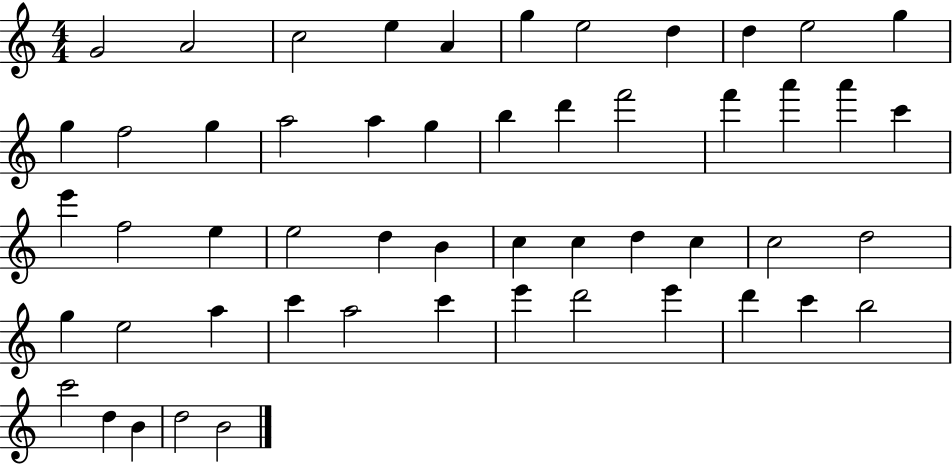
G4/h A4/h C5/h E5/q A4/q G5/q E5/h D5/q D5/q E5/h G5/q G5/q F5/h G5/q A5/h A5/q G5/q B5/q D6/q F6/h F6/q A6/q A6/q C6/q E6/q F5/h E5/q E5/h D5/q B4/q C5/q C5/q D5/q C5/q C5/h D5/h G5/q E5/h A5/q C6/q A5/h C6/q E6/q D6/h E6/q D6/q C6/q B5/h C6/h D5/q B4/q D5/h B4/h